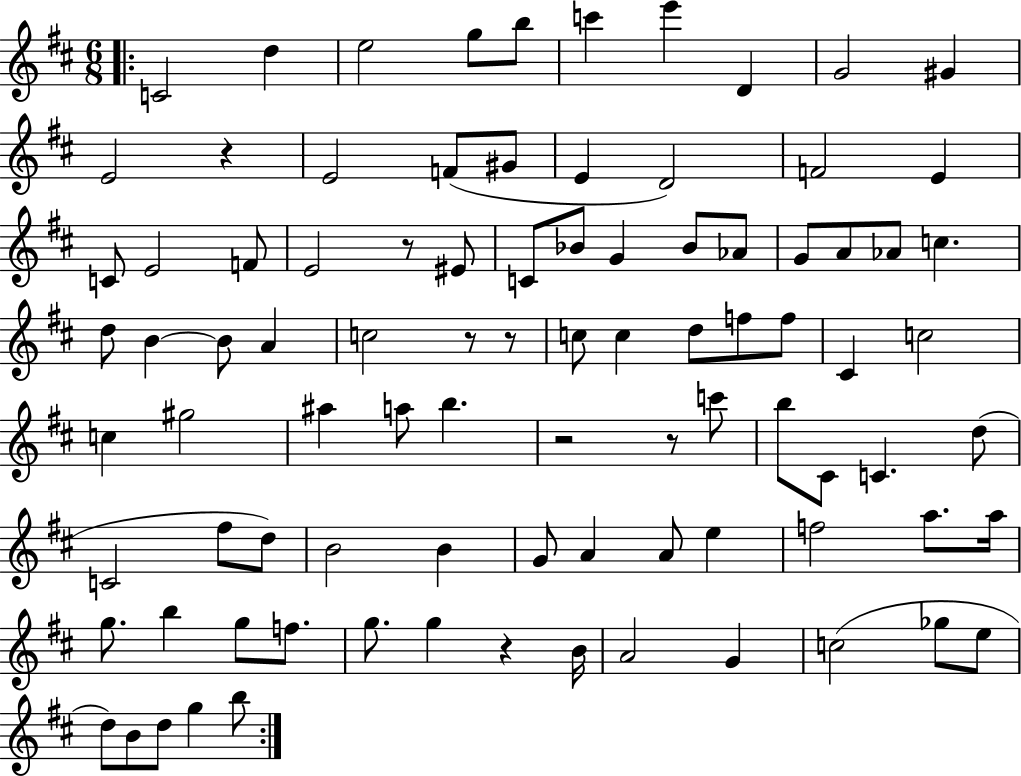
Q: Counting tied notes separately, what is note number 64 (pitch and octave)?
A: F5